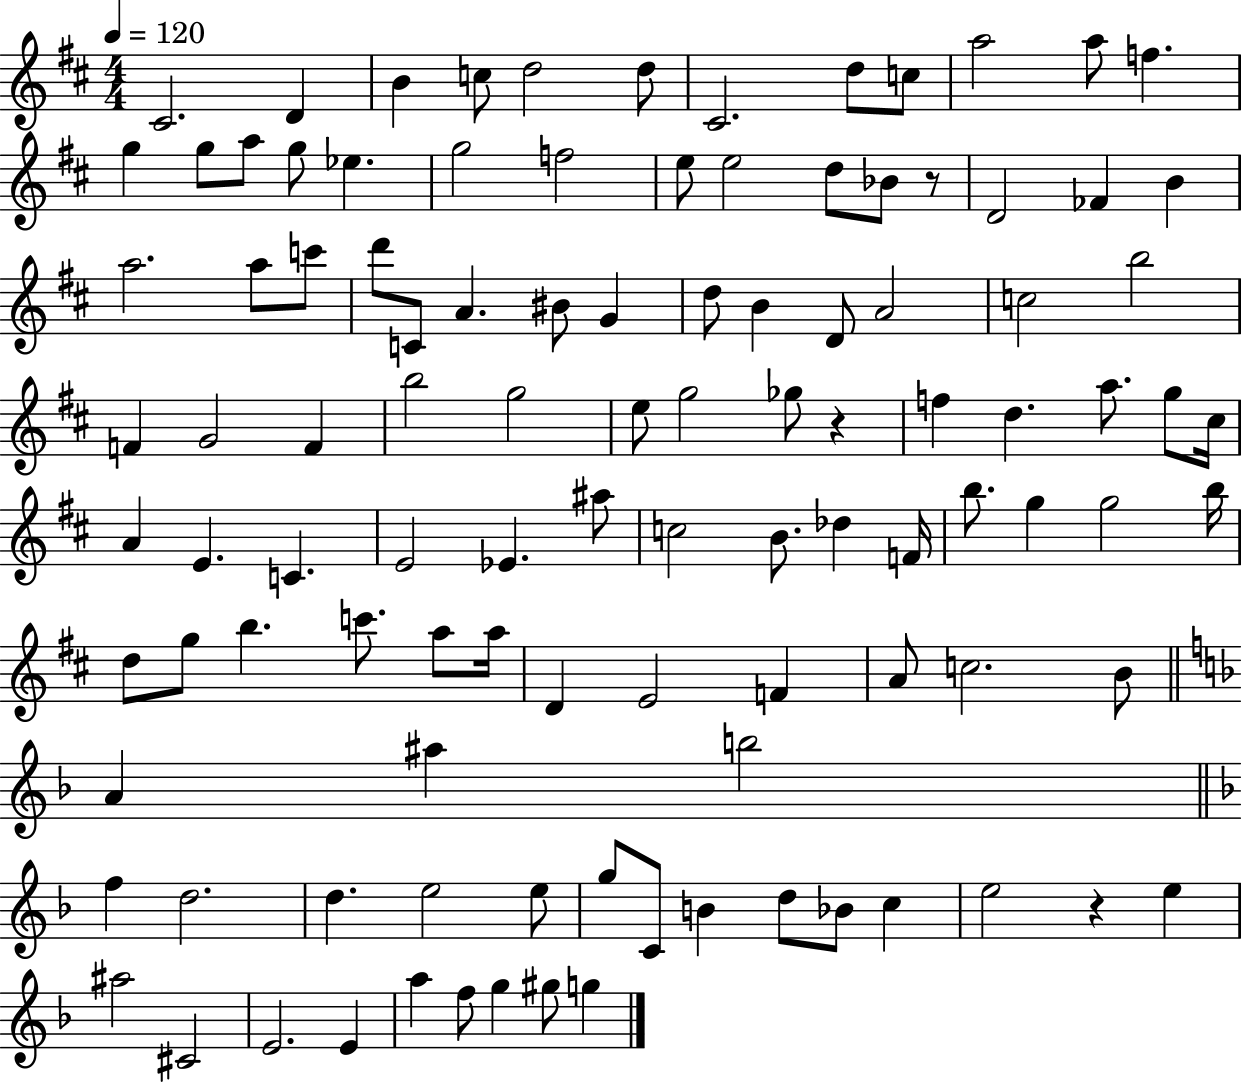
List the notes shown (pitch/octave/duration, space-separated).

C#4/h. D4/q B4/q C5/e D5/h D5/e C#4/h. D5/e C5/e A5/h A5/e F5/q. G5/q G5/e A5/e G5/e Eb5/q. G5/h F5/h E5/e E5/h D5/e Bb4/e R/e D4/h Fb4/q B4/q A5/h. A5/e C6/e D6/e C4/e A4/q. B#4/e G4/q D5/e B4/q D4/e A4/h C5/h B5/h F4/q G4/h F4/q B5/h G5/h E5/e G5/h Gb5/e R/q F5/q D5/q. A5/e. G5/e C#5/s A4/q E4/q. C4/q. E4/h Eb4/q. A#5/e C5/h B4/e. Db5/q F4/s B5/e. G5/q G5/h B5/s D5/e G5/e B5/q. C6/e. A5/e A5/s D4/q E4/h F4/q A4/e C5/h. B4/e A4/q A#5/q B5/h F5/q D5/h. D5/q. E5/h E5/e G5/e C4/e B4/q D5/e Bb4/e C5/q E5/h R/q E5/q A#5/h C#4/h E4/h. E4/q A5/q F5/e G5/q G#5/e G5/q